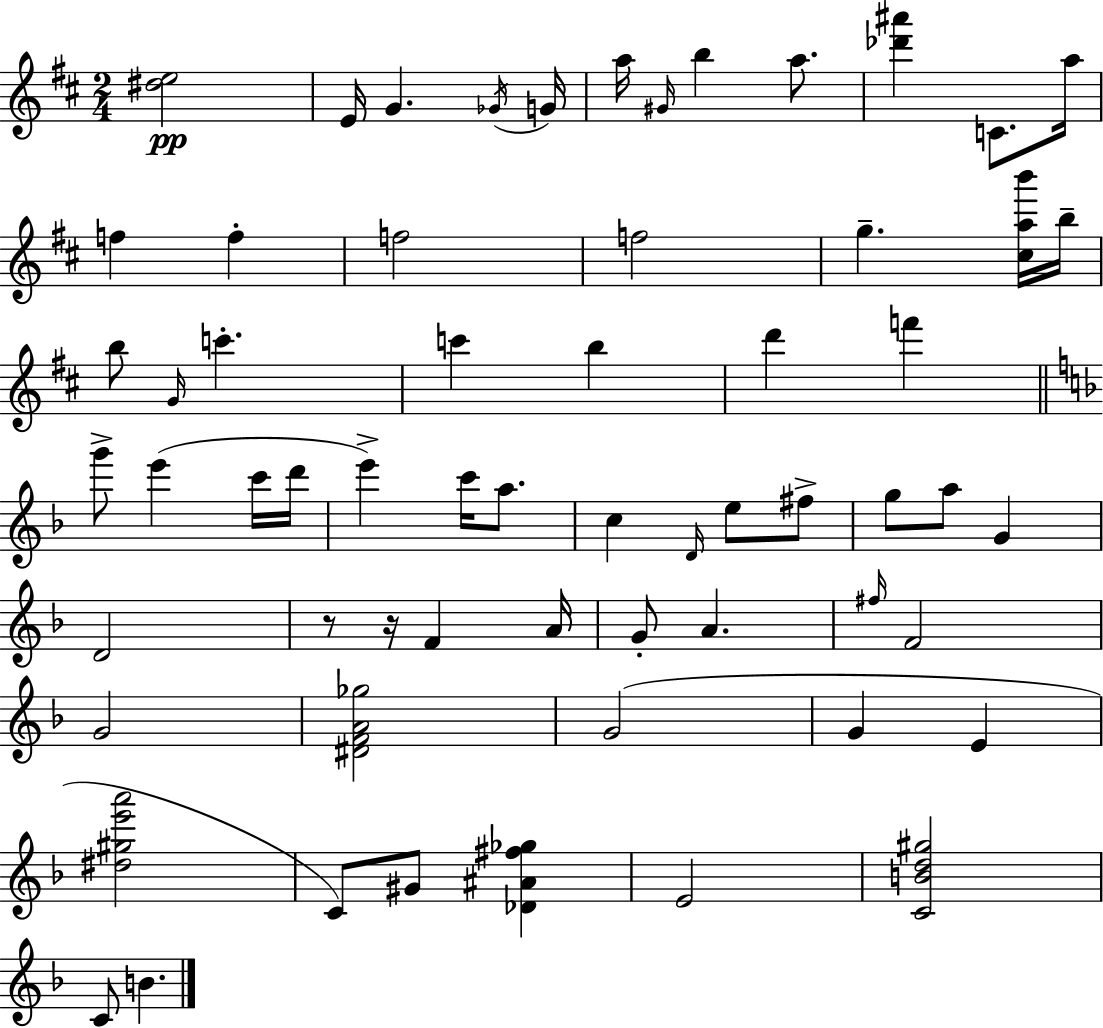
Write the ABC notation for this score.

X:1
T:
M:2/4
L:1/8
K:D
!pp![^de]4 | E/2 G3 {/_G/2} =G/2 | a/2 {^G/2} b2 a3/2 | [_d'^a']2 =C3/2 =a/2 |
=f2 .=f2 | =f4 | =f4 | !tenuto!g3 [cab']/2 !tenuto!b/2 |
b {G/2} .=c'3 | =c'2 b2 | d'2 =f'2 ||
K:F
!accent!g' (e'2 c'/2 d'/2 | !accent!e'2) c'/2 a3/2 | c2 {D/2} e !accent!^f | g a G2 |
D4 | z z/2 F2 A/2 | .G A3 | {^f/2} =F4 |
G4 | [^DFA_g]4 | (G4 | G2 E2 |
[^d^ge'a']4 | C) ^G [_D^A^f_g]2 | E4 | [C=Bd^g]4 |
C =B3 |]